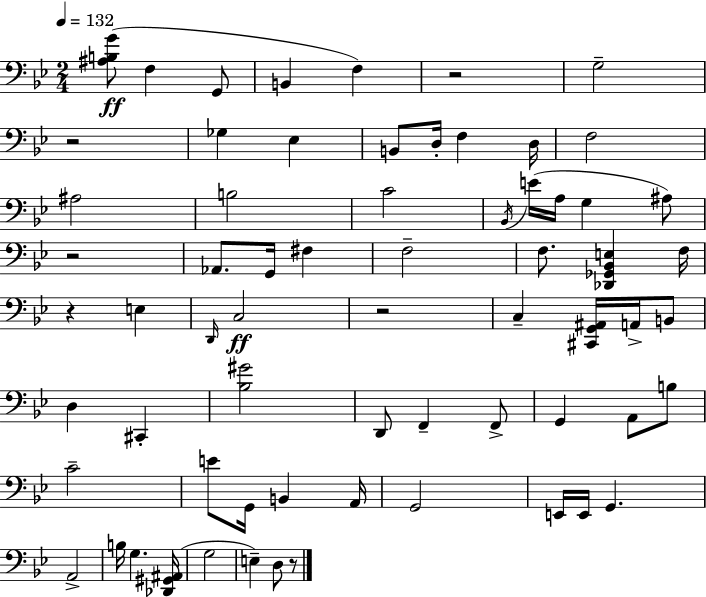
{
  \clef bass
  \numericTimeSignature
  \time 2/4
  \key g \minor
  \tempo 4 = 132
  <ais b g'>8(\ff f4 g,8 | b,4 f4) | r2 | g2-- | \break r2 | ges4 ees4 | b,8 d16-. f4 d16 | f2 | \break ais2 | b2 | c'2 | \acciaccatura { bes,16 } e'16( a16 g4 ais8) | \break r2 | aes,8. g,16 fis4 | f2-- | f8. <des, ges, bes, e>4 f16 | \break r4 e4 | \grace { d,16 }\ff c2 | r2 | c4-- <cis, g, ais,>16 a,16-> b,8 | \break d4 cis,4-. | <bes gis'>2 | d,8 f,4-- f,8-> | g,4 a,8 b8 | \break c'2-- | e'8 g,16 b,4 a,16 | g,2 | e,16 e,16 g,4. | \break a,2-> | b16 g4. <des, gis, ais,>16( | g2 | e4--) d8 r8 | \break \bar "|."
}